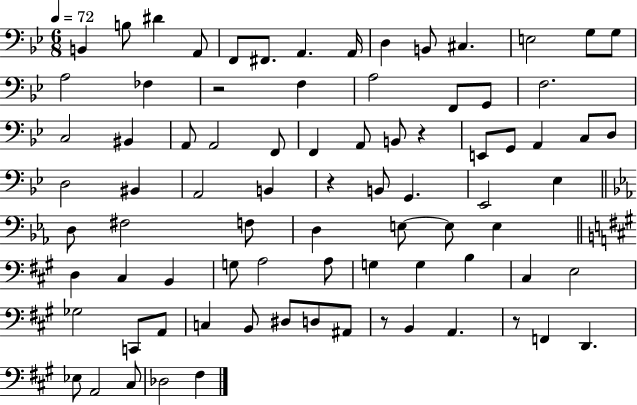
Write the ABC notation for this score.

X:1
T:
M:6/8
L:1/8
Q:1/4=72
K:Bb clef=bass
=B,,2 =B, ^D2 A,, | F,, ^F,,3/2 A,,3 A,,/2 | D,2 =B,, ^C,3 | =E,4 G, G, |
A,4 _F,2 | z4 F,2 | A,4 F,, G,, | F,6 |
C,4 ^B,,2 | A,, A,,4 F,, | F,,2 A,, =B,, z2 | =E,, G,, A,,2 C, D, |
D,4 ^B,,2 | A,,4 =B,,2 | z2 =B,, G,,3 | E,,4 E,2 ||
K:Eb clef=bass
D, ^F,4 =F, | D,2 =E,- =E, =E,2 ||
K:A clef=bass
D,2 C,2 B,,2 | =G, A,4 A, | =G,2 =G,2 B,2 | C,2 E,4 |
_G,4 =C,, A,, | =C,2 B,, ^D, =D, ^A,, | z B,,2 A,,3 | z =F,,2 D,,3 |
_E, A,,4 C, | _D,4 F,2 |]